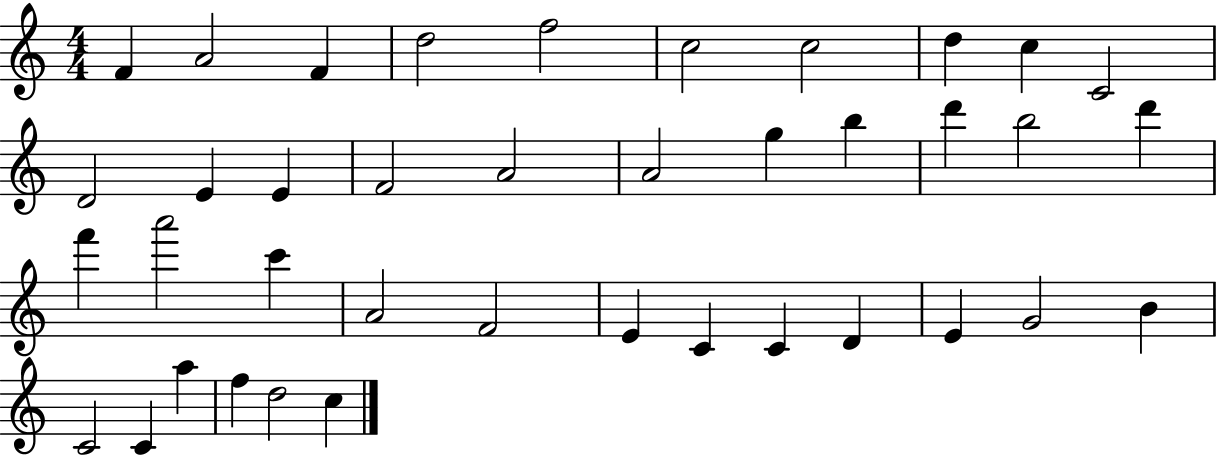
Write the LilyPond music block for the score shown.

{
  \clef treble
  \numericTimeSignature
  \time 4/4
  \key c \major
  f'4 a'2 f'4 | d''2 f''2 | c''2 c''2 | d''4 c''4 c'2 | \break d'2 e'4 e'4 | f'2 a'2 | a'2 g''4 b''4 | d'''4 b''2 d'''4 | \break f'''4 a'''2 c'''4 | a'2 f'2 | e'4 c'4 c'4 d'4 | e'4 g'2 b'4 | \break c'2 c'4 a''4 | f''4 d''2 c''4 | \bar "|."
}